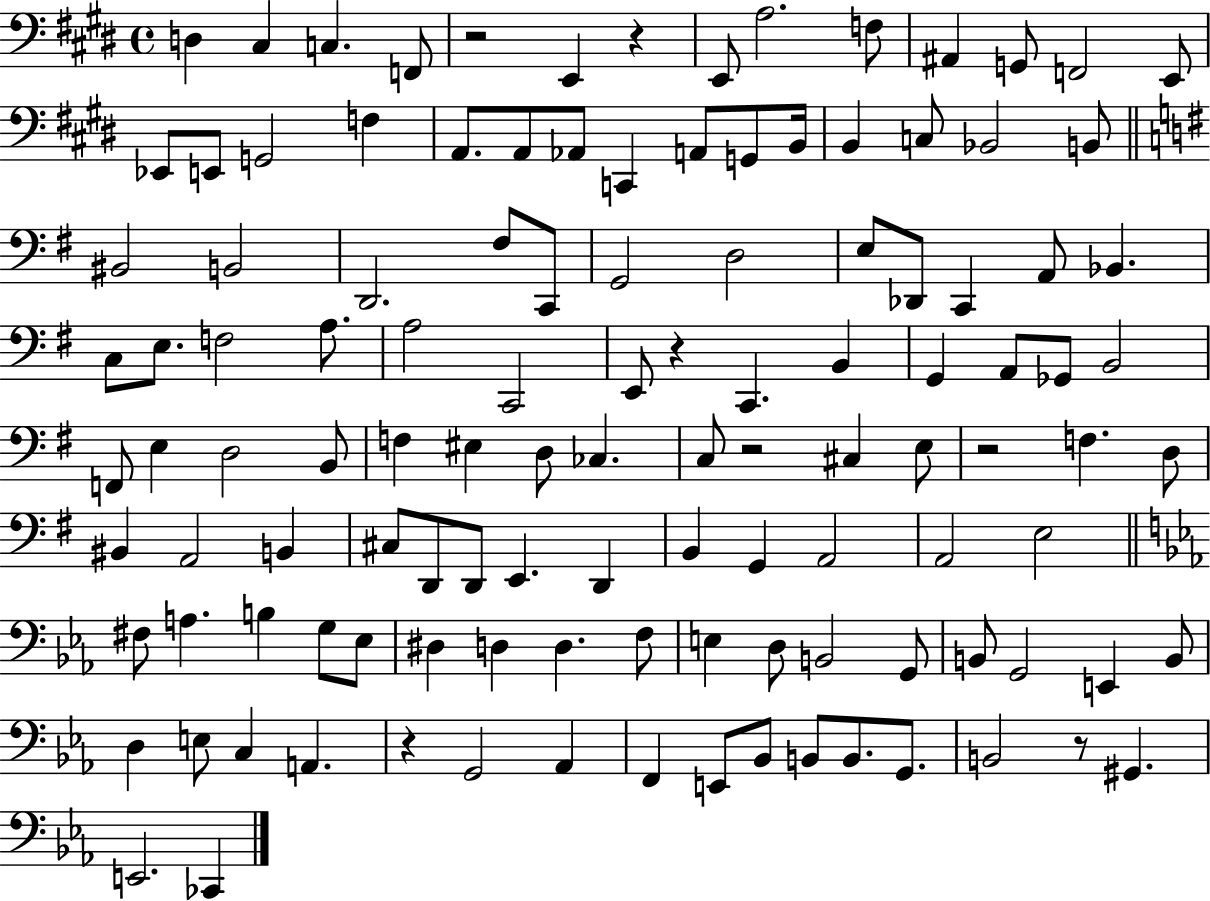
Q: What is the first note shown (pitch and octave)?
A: D3